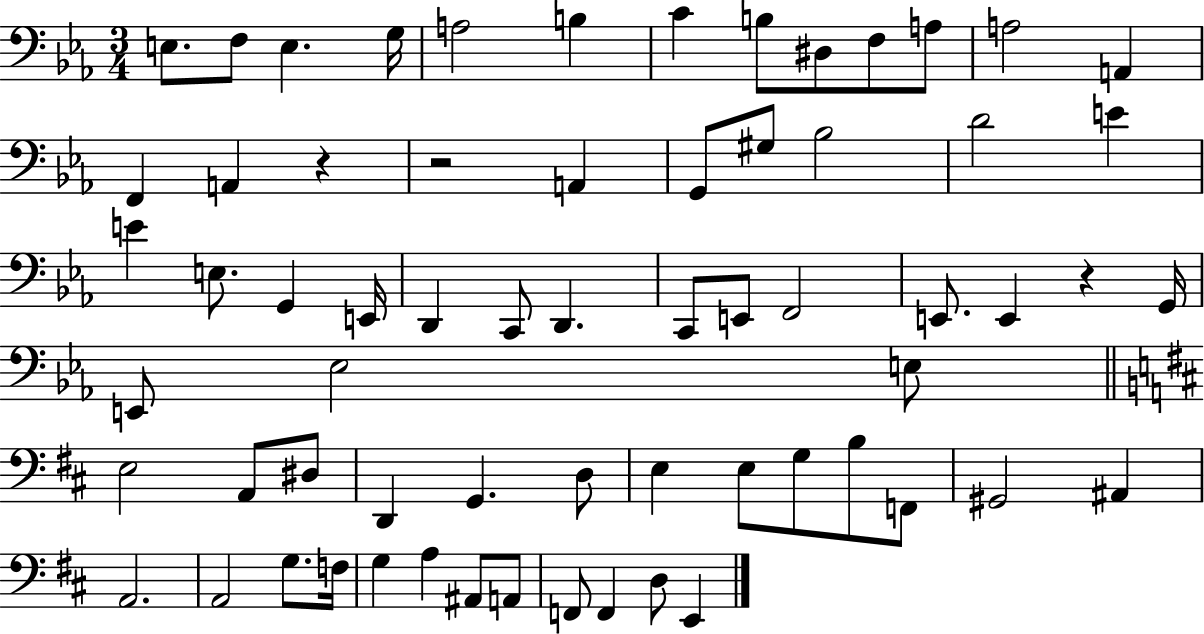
{
  \clef bass
  \numericTimeSignature
  \time 3/4
  \key ees \major
  e8. f8 e4. g16 | a2 b4 | c'4 b8 dis8 f8 a8 | a2 a,4 | \break f,4 a,4 r4 | r2 a,4 | g,8 gis8 bes2 | d'2 e'4 | \break e'4 e8. g,4 e,16 | d,4 c,8 d,4. | c,8 e,8 f,2 | e,8. e,4 r4 g,16 | \break e,8 ees2 e8 | \bar "||" \break \key d \major e2 a,8 dis8 | d,4 g,4. d8 | e4 e8 g8 b8 f,8 | gis,2 ais,4 | \break a,2. | a,2 g8. f16 | g4 a4 ais,8 a,8 | f,8 f,4 d8 e,4 | \break \bar "|."
}